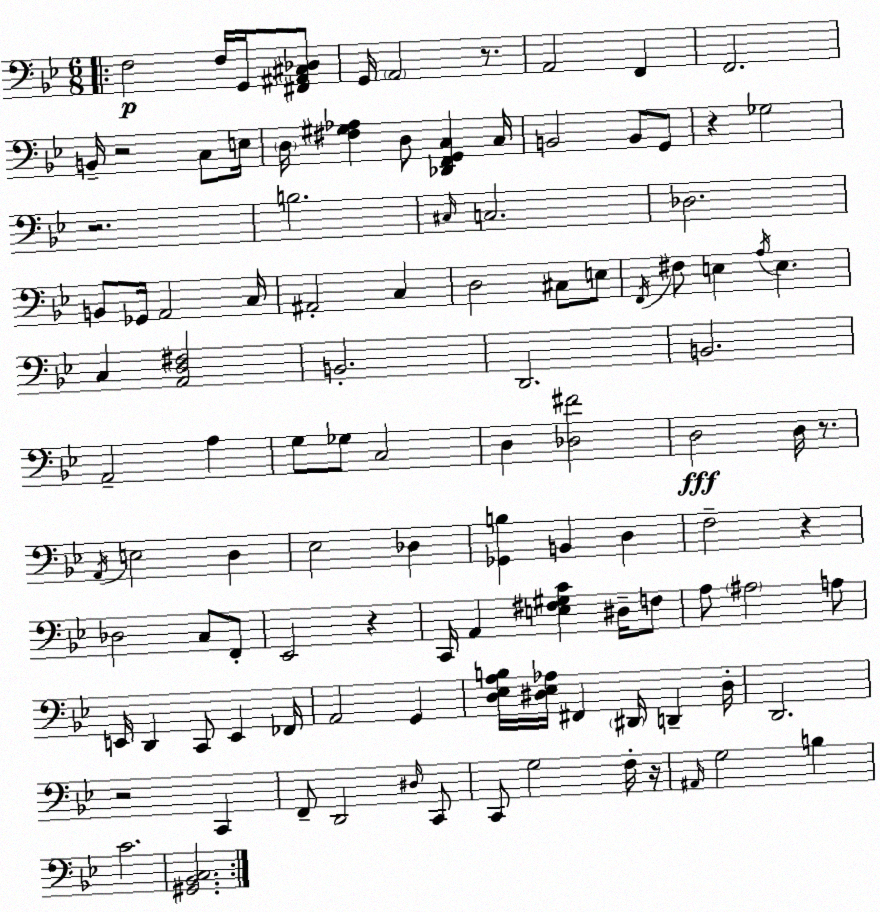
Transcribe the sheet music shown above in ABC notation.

X:1
T:
M:6/8
L:1/8
K:Gm clef=bass
|: !p!F,4 F,/2 G,,/2 [^F,,^A,,^C,_D,] | G,,/2 A,,4 z3/2 | A,,4 F,,2 | F,,6 |
!tenuto!=B,,/2 z4 C, =E,/2 | D,/2 [^F,^G,_A,]2 D, [_D,,=F,,=G,,C,]2 C,/2 | =B,,4 =B,, G,, | z2 _G,4 |
z6 | =B,6 | {^C,/2} =C,6 | _D,6 |
=B,, _G,,/2 A,,4 C,/2 | .^A,,4 C,2 | D,4 ^C, =E, | {/F,,/2} ^F, =E,2 {/A,/2} =E,3 |
C,2 [A,,D,^F,]4 | .=B,,6 | D,,6 | =B,,6 |
!tenuto!A,,4 A,2 | G, _G, C,4 | D,2 [_D,^F]4 | !fff!D,4 D,/2 z3/2 |
{/A,,/2} =E,4 D,2 | E,4 _D,2 | [_G,,=B,]2 =B,,2 D,2 | !tenuto!F,4 z2 |
_D,4 C, .F,, | E,,4 z2 | C,,/2 A,,2 [=E,^F,^G,C]2 !tenuto!^D,/2 =F, | A, ^A,4 =A, |
=E,,/2 D,,2 C,, =E,,2 _F,,/2 | A,,4 G,,2 | [D,E,A,=B,]/2 [^D,E,_A,]/2 ^F,,2 ^D,,/2 !tenuto!=D,,2 .^D,/2 | D,,6 |
z4 C,,2 | !tenuto!F,, D,,4 {^D,/2} C,, | C,, G,4 .F,/2 z/2 | {^A,,/2} G,4 =B,2 |
C6 | [^G,,B,,C,]6 :|